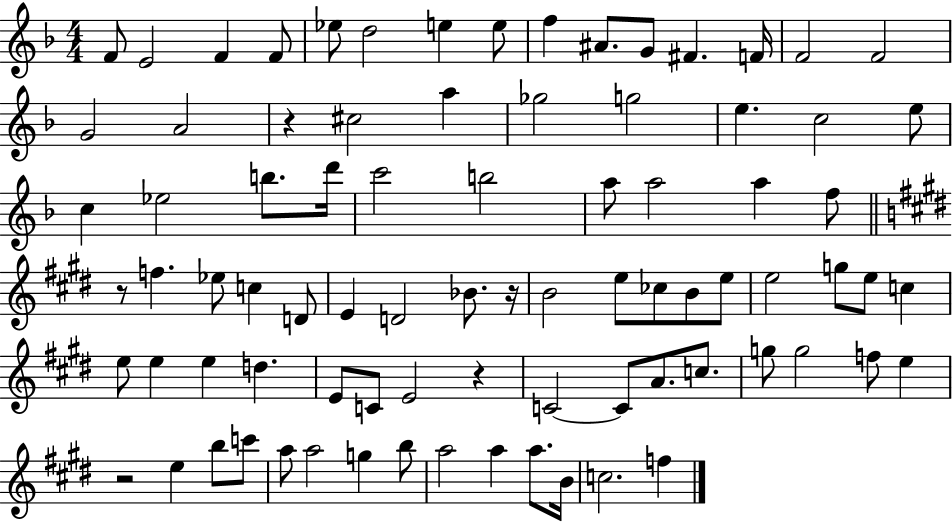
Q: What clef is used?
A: treble